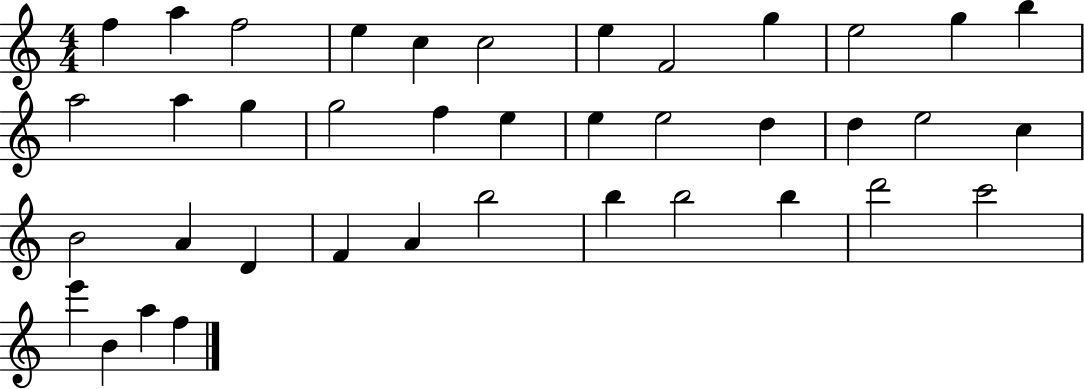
F5/q A5/q F5/h E5/q C5/q C5/h E5/q F4/h G5/q E5/h G5/q B5/q A5/h A5/q G5/q G5/h F5/q E5/q E5/q E5/h D5/q D5/q E5/h C5/q B4/h A4/q D4/q F4/q A4/q B5/h B5/q B5/h B5/q D6/h C6/h E6/q B4/q A5/q F5/q